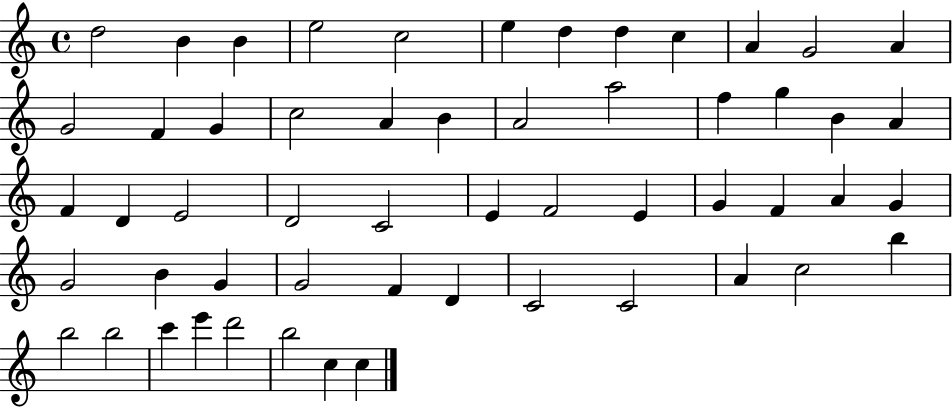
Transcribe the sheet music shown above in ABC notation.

X:1
T:
M:C
L:1/8
K:C
d4 B2 B2 | e4 c4 | e2 d2 d2 c2 | A2 G4 A2 |
G4 F2 G2 | c4 A2 B2 | A4 a4 | f2 g2 B2 A2 |
F2 D2 E4 | D4 C4 | E2 F4 E2 | G2 F2 A2 G2 |
G4 B2 G2 | G4 F2 D2 | C4 C4 | A2 c4 b2 |
b4 b4 | c'2 e'2 d'4 | b4 c2 c2 |]